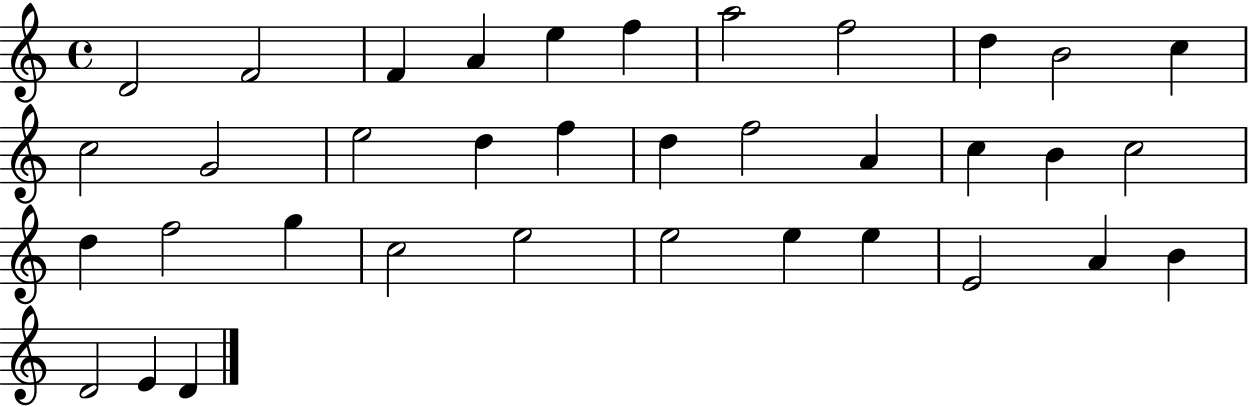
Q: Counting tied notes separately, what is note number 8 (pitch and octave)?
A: F5